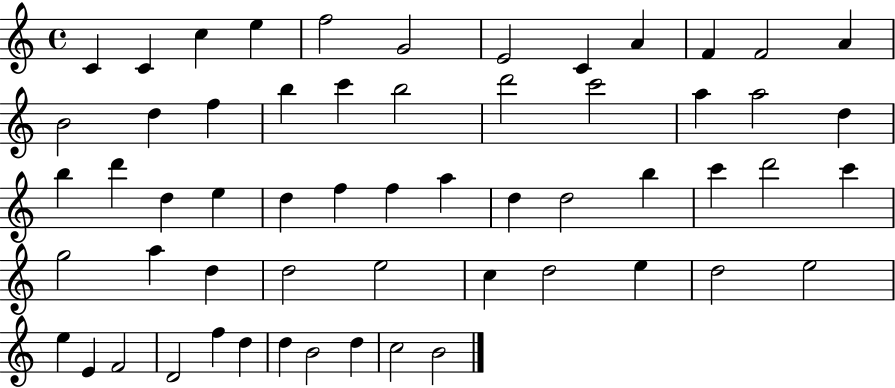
{
  \clef treble
  \time 4/4
  \defaultTimeSignature
  \key c \major
  c'4 c'4 c''4 e''4 | f''2 g'2 | e'2 c'4 a'4 | f'4 f'2 a'4 | \break b'2 d''4 f''4 | b''4 c'''4 b''2 | d'''2 c'''2 | a''4 a''2 d''4 | \break b''4 d'''4 d''4 e''4 | d''4 f''4 f''4 a''4 | d''4 d''2 b''4 | c'''4 d'''2 c'''4 | \break g''2 a''4 d''4 | d''2 e''2 | c''4 d''2 e''4 | d''2 e''2 | \break e''4 e'4 f'2 | d'2 f''4 d''4 | d''4 b'2 d''4 | c''2 b'2 | \break \bar "|."
}